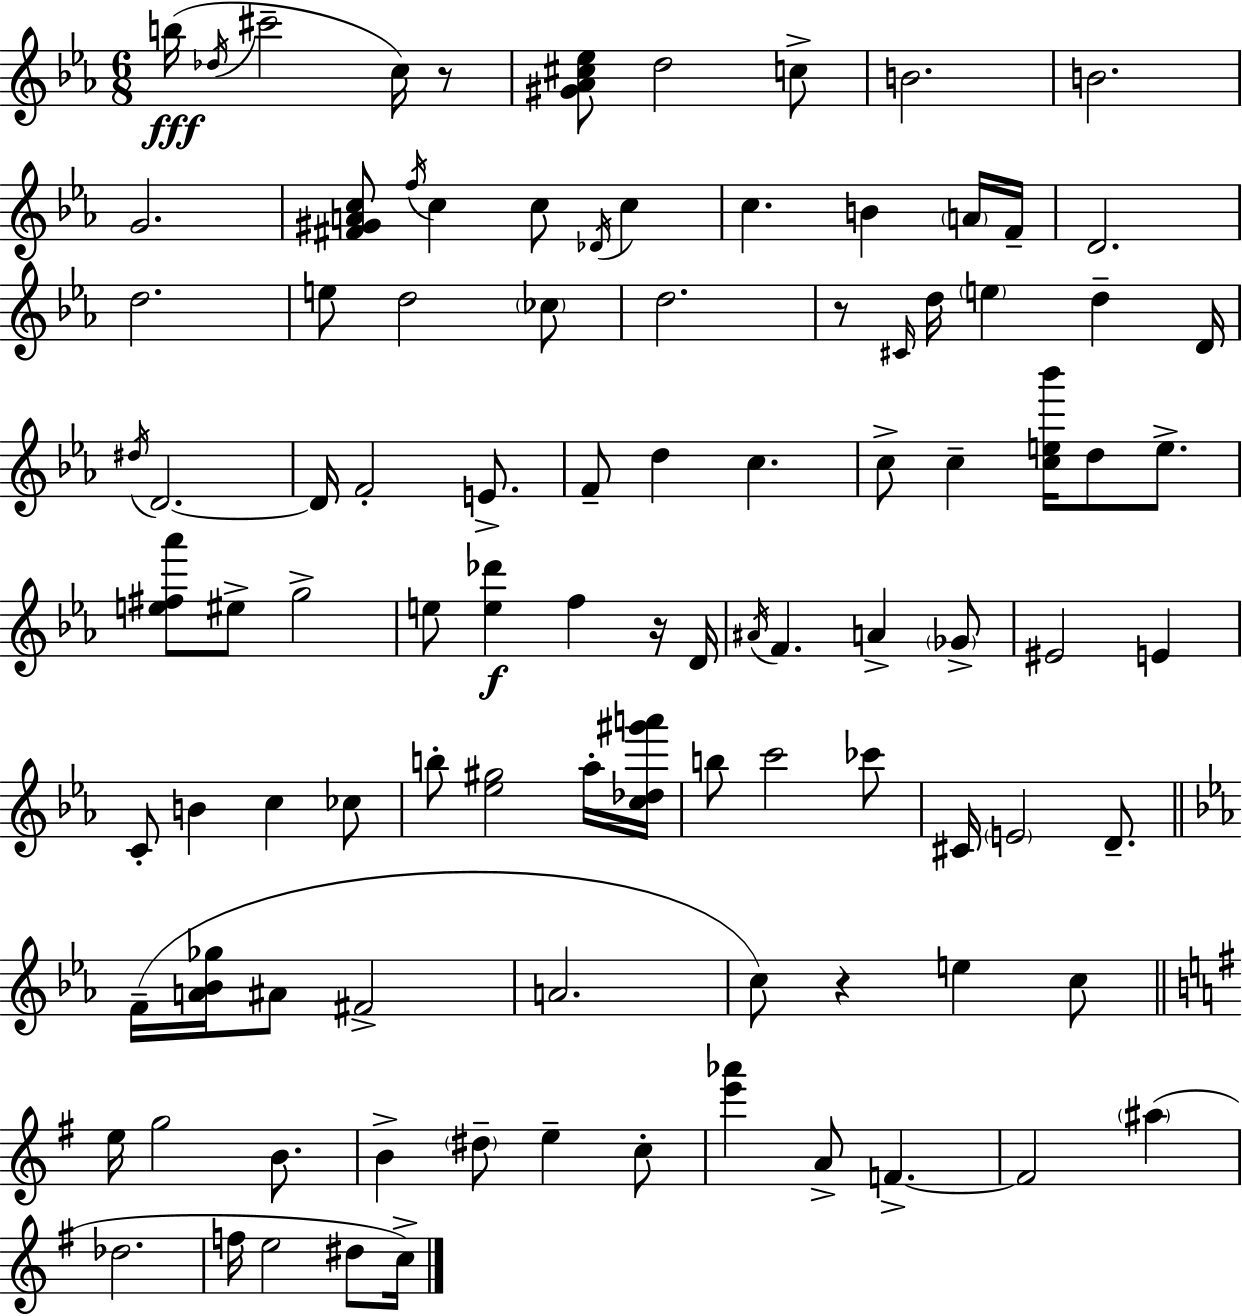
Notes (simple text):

B5/s {Db5/s} C#6/h C5/s R/e [G#4,Ab4,C#5,Eb5]/e D5/h C5/e B4/h. B4/h. G4/h. [F#4,G#4,A4,C5]/e {F5/s} C5/q C5/e {Db4/s} C5/q C5/q. B4/q A4/s F4/s D4/h. D5/h. E5/e D5/h Cb5/e D5/h. R/e {C#4/s} D5/s E5/q D5/q D4/s {D#5/s} D4/h. D4/s F4/h E4/e. F4/e D5/q C5/q. C5/e C5/q [C5,E5,Bb6]/s D5/e E5/e. [E5,F#5,Ab6]/e E#5/e G5/h E5/e [E5,Db6]/q F5/q R/s D4/s {A#4/s} F4/q. A4/q Gb4/e E#4/h E4/q C4/e B4/q C5/q Cb5/e B5/e [Eb5,G#5]/h Ab5/s [C5,Db5,G#6,A6]/s B5/e C6/h Cb6/e C#4/s E4/h D4/e. F4/s [A4,Bb4,Gb5]/s A#4/e F#4/h A4/h. C5/e R/q E5/q C5/e E5/s G5/h B4/e. B4/q D#5/e E5/q C5/e [E6,Ab6]/q A4/e F4/q. F4/h A#5/q Db5/h. F5/s E5/h D#5/e C5/s